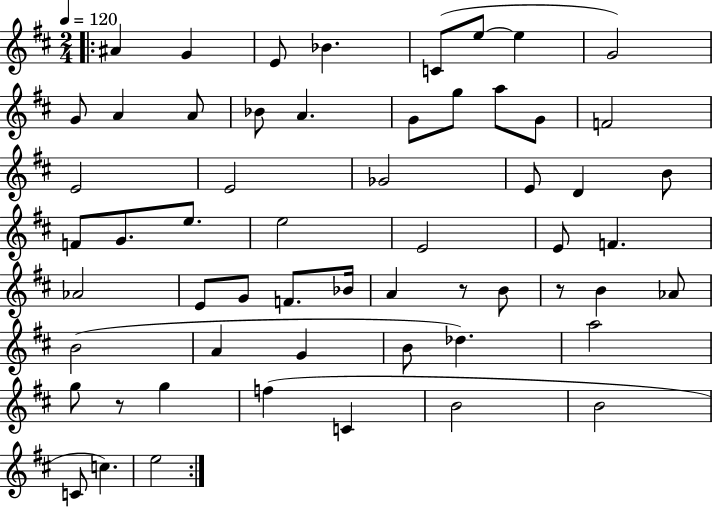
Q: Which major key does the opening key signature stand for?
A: D major